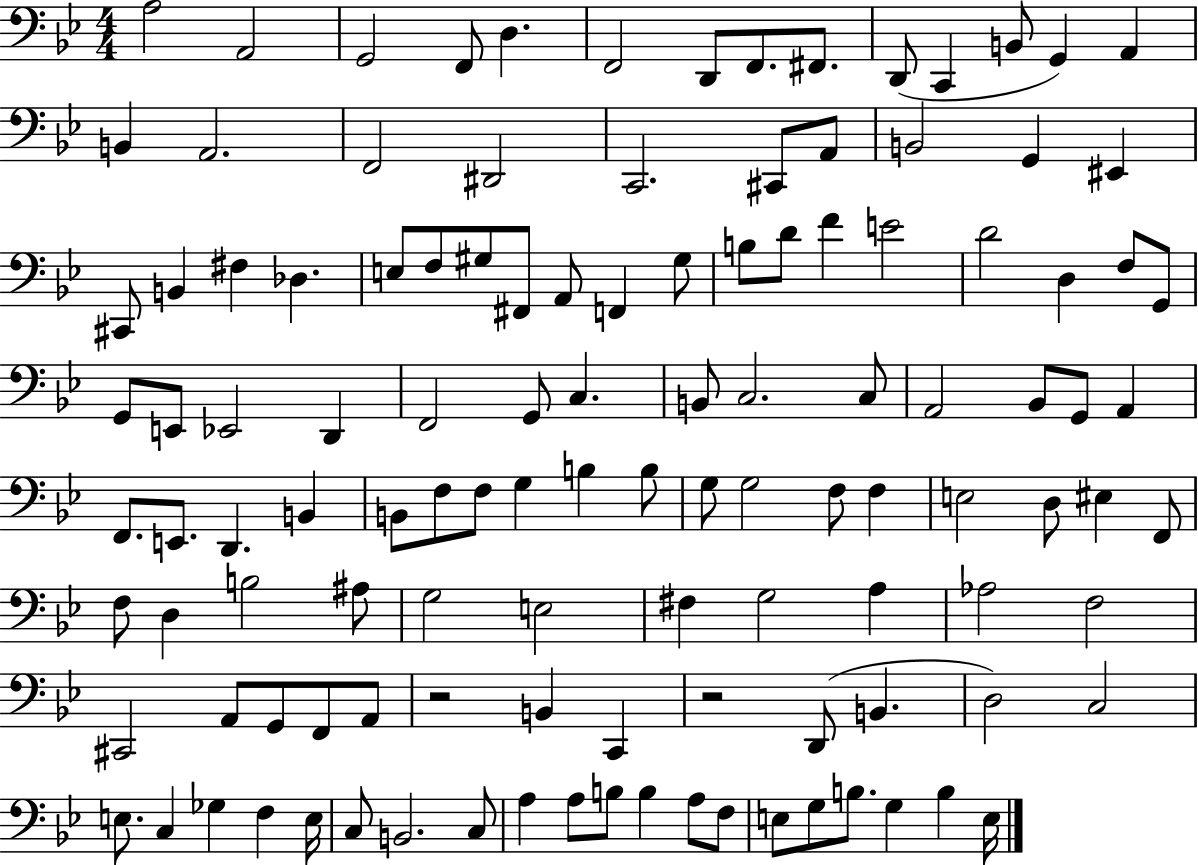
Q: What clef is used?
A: bass